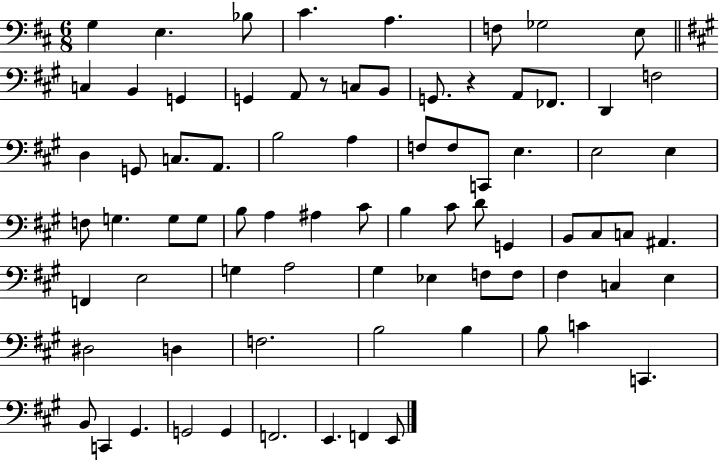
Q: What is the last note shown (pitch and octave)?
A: E2